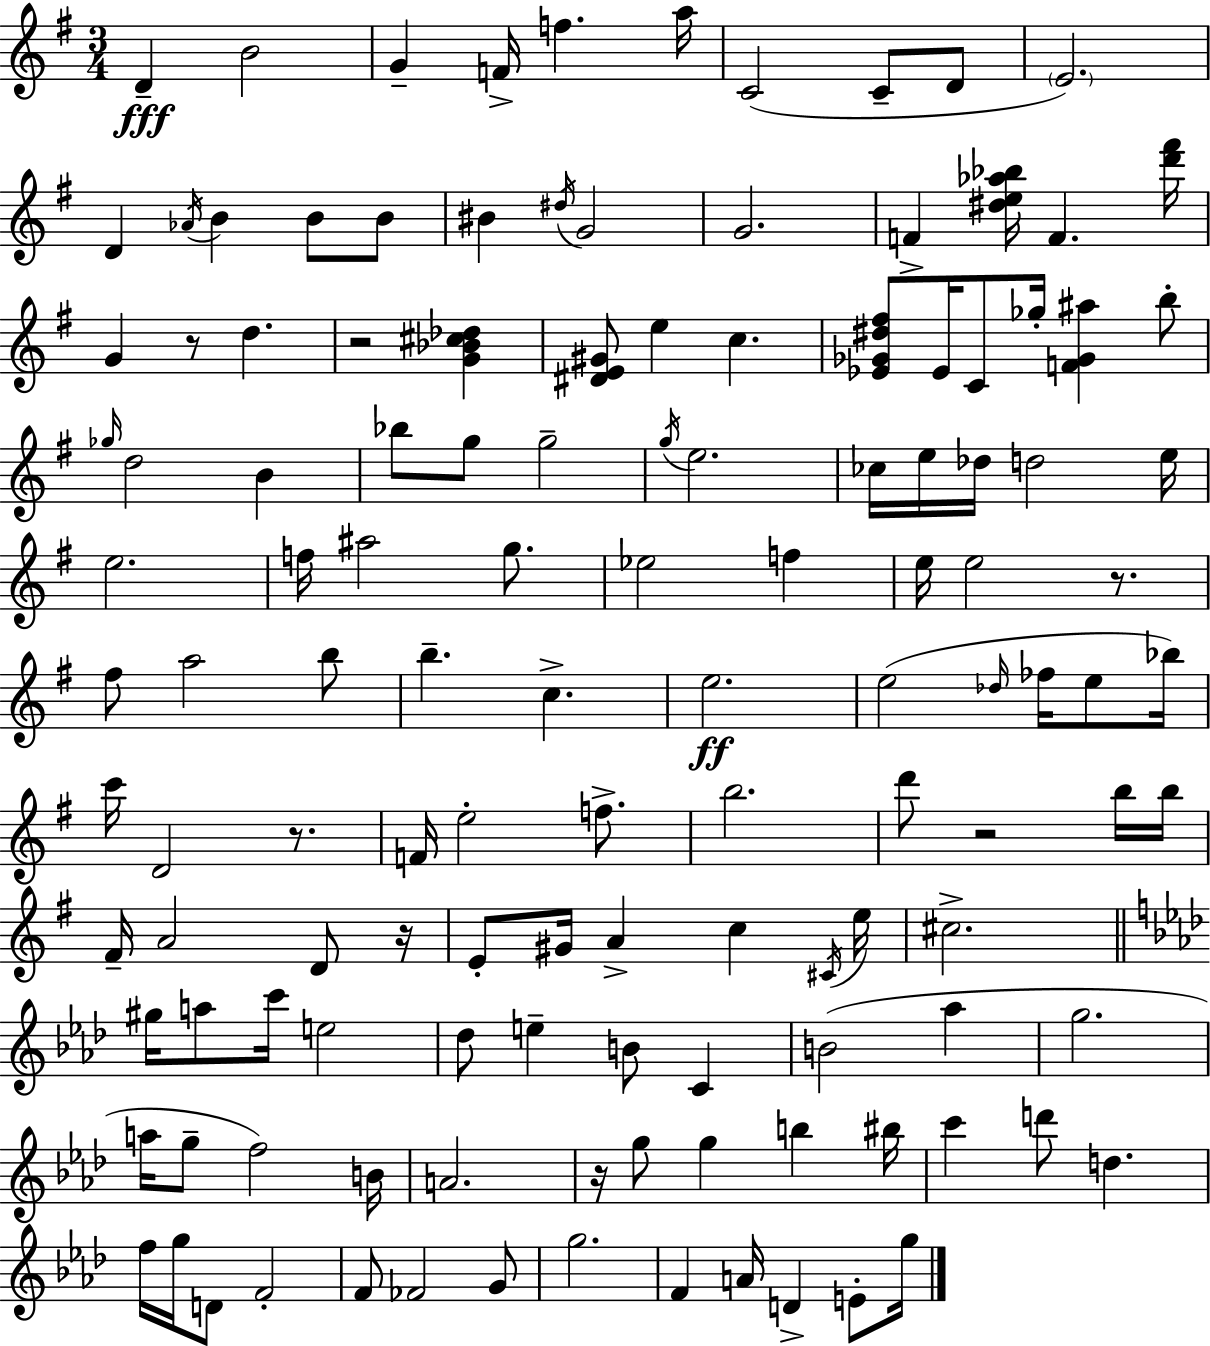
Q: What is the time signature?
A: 3/4